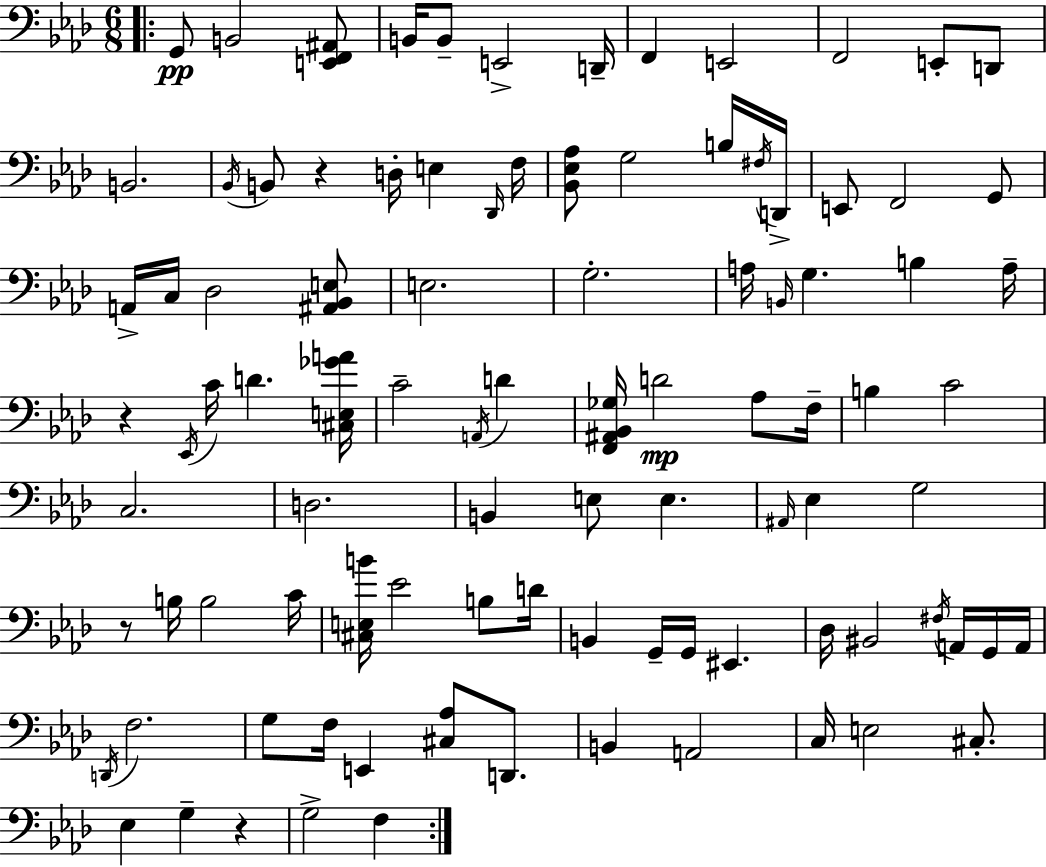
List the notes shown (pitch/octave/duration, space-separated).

G2/e B2/h [E2,F2,A#2]/e B2/s B2/e E2/h D2/s F2/q E2/h F2/h E2/e D2/e B2/h. {Bb2/s} B2/e R/q D3/s E3/q {Db2/s} F3/s [Bb2,Eb3,Ab3]/e G3/h B3/s {F#3/s} D2/s E2/e F2/h G2/e A2/s C3/s Db3/h [A#2,Bb2,E3]/e E3/h. G3/h. A3/s {B2/s} G3/q. B3/q A3/s R/q {Eb2/s} C4/s D4/q. [C#3,E3,Gb4,A4]/s C4/h {A2/s} D4/q [F2,A#2,Bb2,Gb3]/s D4/h Ab3/e F3/s B3/q C4/h C3/h. D3/h. B2/q E3/e E3/q. {A#2/s} Eb3/q G3/h R/e B3/s B3/h C4/s [C#3,E3,B4]/s Eb4/h B3/e D4/s B2/q G2/s G2/s E#2/q. Db3/s B#2/h {F#3/s} A2/s G2/s A2/s {D2/s} F3/h. G3/e F3/s E2/q [C#3,Ab3]/e D2/e. B2/q A2/h C3/s E3/h C#3/e. Eb3/q G3/q R/q G3/h F3/q